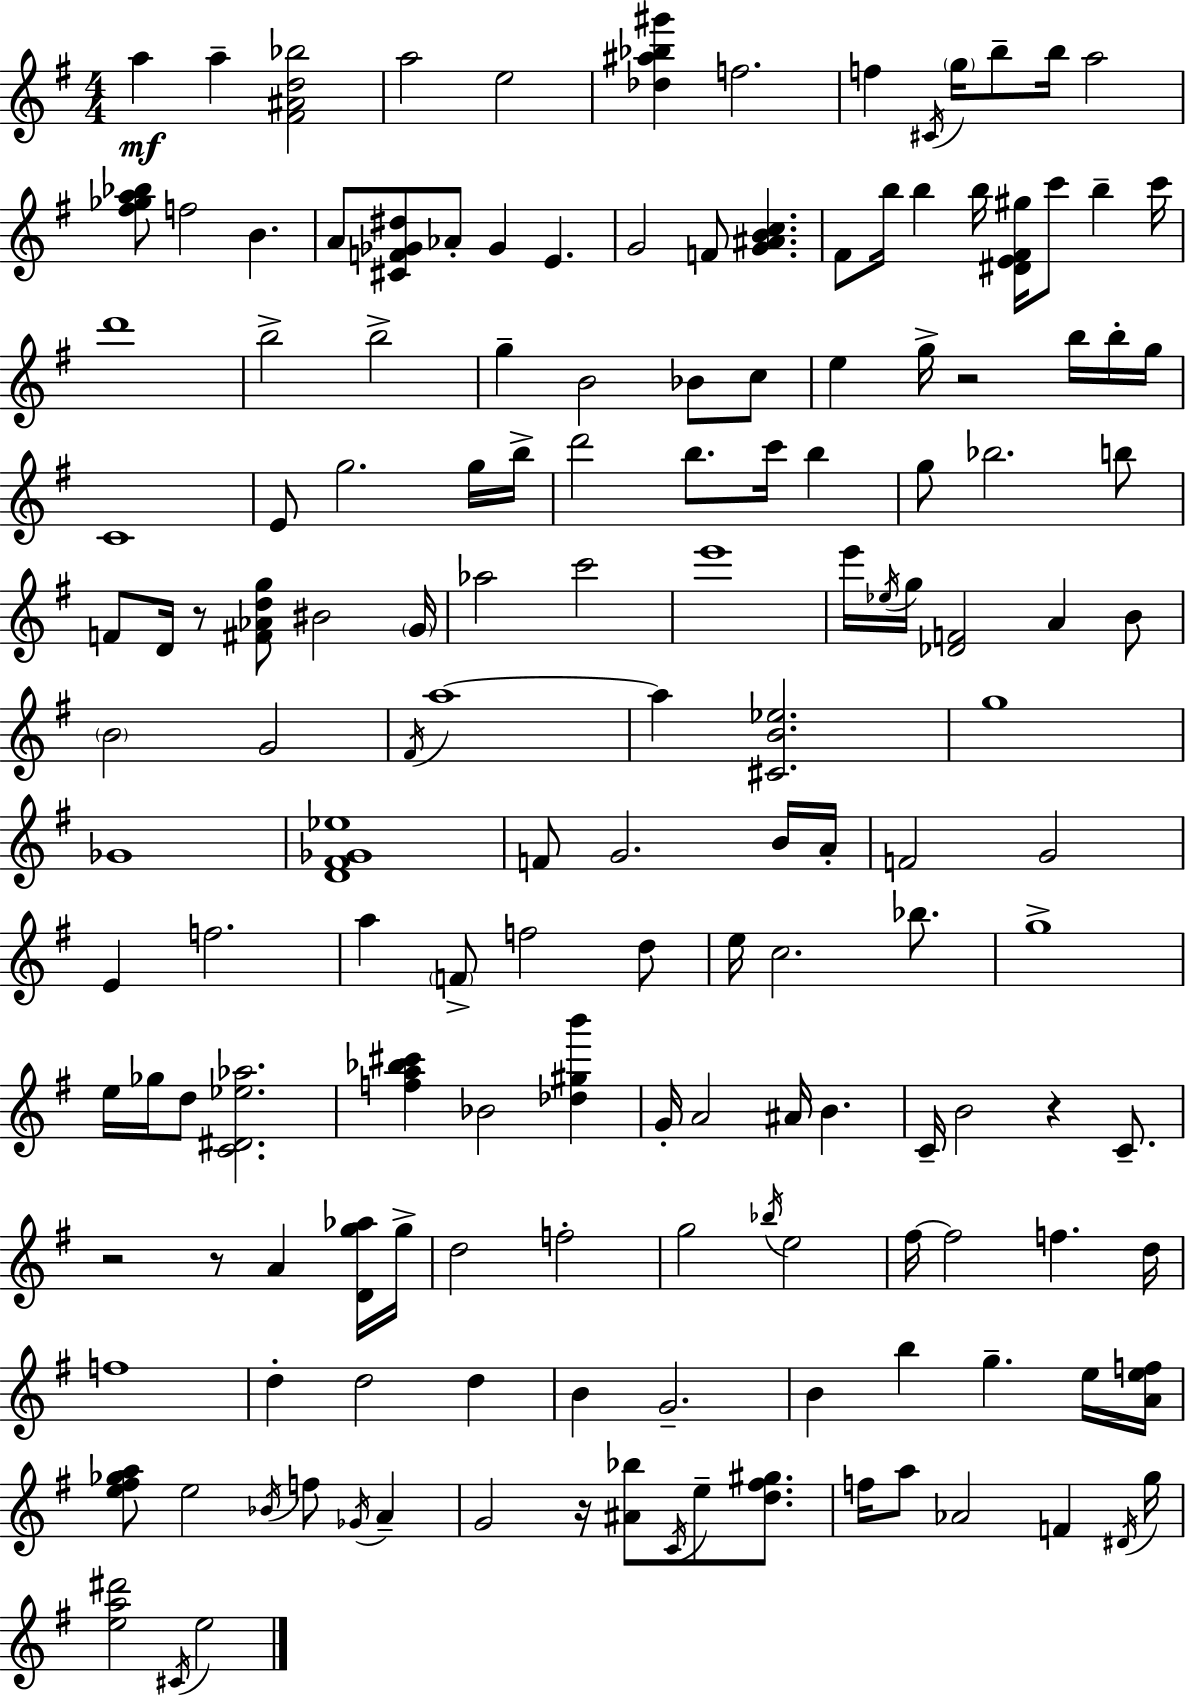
{
  \clef treble
  \numericTimeSignature
  \time 4/4
  \key g \major
  a''4\mf a''4-- <fis' ais' d'' bes''>2 | a''2 e''2 | <des'' ais'' bes'' gis'''>4 f''2. | f''4 \acciaccatura { cis'16 } \parenthesize g''16 b''8-- b''16 a''2 | \break <fis'' ges'' a'' bes''>8 f''2 b'4. | a'8 <cis' f' ges' dis''>8 aes'8-. ges'4 e'4. | g'2 f'8 <g' ais' b' c''>4. | fis'8 b''16 b''4 b''16 <dis' e' fis' gis''>16 c'''8 b''4-- c'''16 | \break d'''1 | b''2-> b''2-> | g''4-- b'2 bes'8 c''8 | e''4 g''16-> r2 b''16 b''16-. g''16 | \break c'1 | e'8 g''2. g''16 b''16-> | d'''2 b''8. c'''16 b''4 | g''8 bes''2. b''8 | \break f'8 d'16 r8 <fis' aes' d'' g''>8 bis'2 \parenthesize g'16 | aes''2 c'''2 | e'''1 | e'''16 \acciaccatura { ees''16 } g''16 <des' f'>2 a'4 b'8 | \break \parenthesize b'2 g'2 | \acciaccatura { fis'16 } a''1~ | a''4 <cis' b' ees''>2. | g''1 | \break ges'1 | <d' fis' ges' ees''>1 | f'8 g'2. b'16 a'16-. | f'2 g'2 | \break e'4 f''2. | a''4 \parenthesize f'8-> f''2 d''8 | e''16 c''2. bes''8. | g''1-> | \break e''16 ges''16 d''8 <c' dis' ees'' aes''>2. | <f'' a'' bes'' cis'''>4 bes'2 <des'' gis'' b'''>4 | g'16-. a'2 ais'16 b'4. | c'16-- b'2 r4 c'8.-- | \break r2 r8 a'4 <d' g'' aes''>16 g''16-> | d''2 f''2-. | g''2 \acciaccatura { bes''16 } e''2 | fis''16~ fis''2 f''4. d''16 | \break f''1 | d''4-. d''2 d''4 | b'4 g'2.-- | b'4 b''4 g''4.-- e''16 <a' e'' f''>16 | \break <e'' fis'' ges'' a''>8 e''2 \acciaccatura { bes'16 } f''8 \acciaccatura { ges'16 } a'4-- | g'2 r16 <ais' bes''>8 \acciaccatura { c'16 } e''8-- <d'' fis'' gis''>8. | f''16 a''8 aes'2 f'4 \acciaccatura { dis'16 } g''16 | <e'' a'' dis'''>2 \acciaccatura { cis'16 } e''2 | \break \bar "|."
}